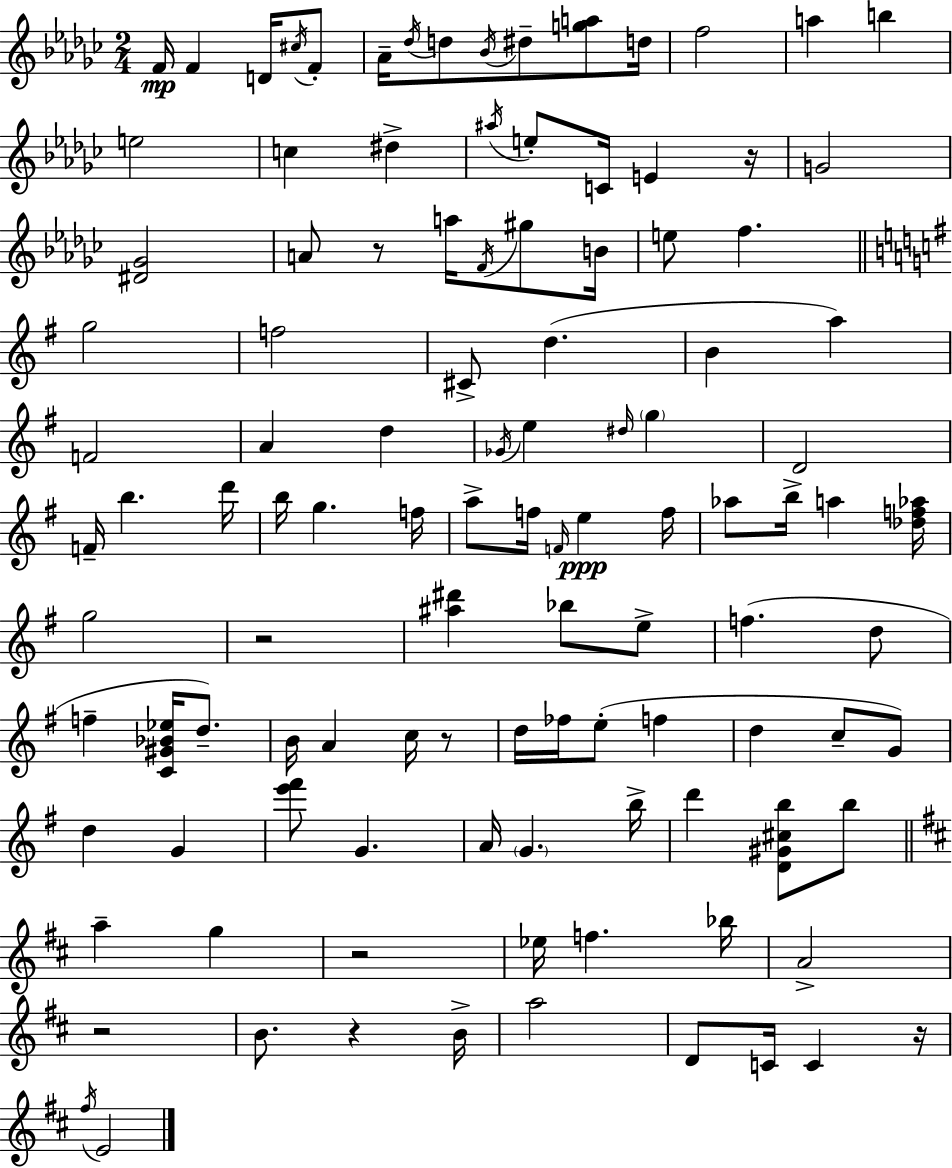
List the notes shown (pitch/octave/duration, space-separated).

F4/s F4/q D4/s {C#5/s} F4/e Ab4/s {Db5/s} D5/e {Bb4/s} D#5/e [G5,A5]/e D5/s F5/h A5/q B5/q E5/h C5/q D#5/q {A#5/s} E5/e C4/s E4/q R/s G4/h [D#4,Gb4]/h A4/e R/e A5/s {F4/s} G#5/e B4/s E5/e F5/q. G5/h F5/h C#4/e D5/q. B4/q A5/q F4/h A4/q D5/q {Gb4/s} E5/q {D#5/s} G5/q D4/h F4/s B5/q. D6/s B5/s G5/q. F5/s A5/e F5/s {F4/s} E5/q F5/s Ab5/e B5/s A5/q [Db5,F5,Ab5]/s G5/h R/h [A#5,D#6]/q Bb5/e E5/e F5/q. D5/e F5/q [C4,G#4,Bb4,Eb5]/s D5/e. B4/s A4/q C5/s R/e D5/s Fb5/s E5/e F5/q D5/q C5/e G4/e D5/q G4/q [E6,F#6]/e G4/q. A4/s G4/q. B5/s D6/q [D4,G#4,C#5,B5]/e B5/e A5/q G5/q R/h Eb5/s F5/q. Bb5/s A4/h R/h B4/e. R/q B4/s A5/h D4/e C4/s C4/q R/s {F#5/s} E4/h